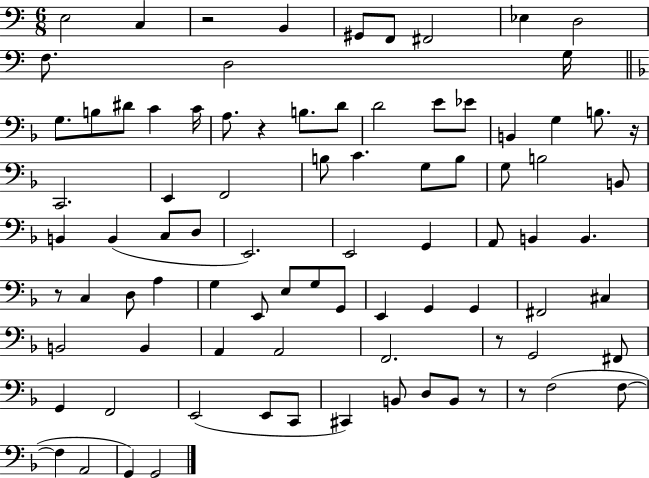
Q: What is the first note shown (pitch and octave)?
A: E3